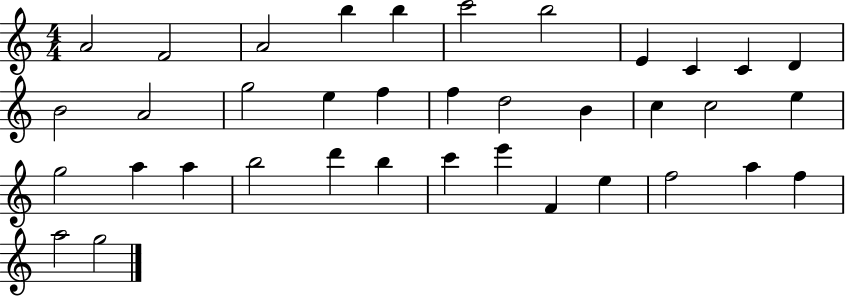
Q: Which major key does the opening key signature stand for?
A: C major